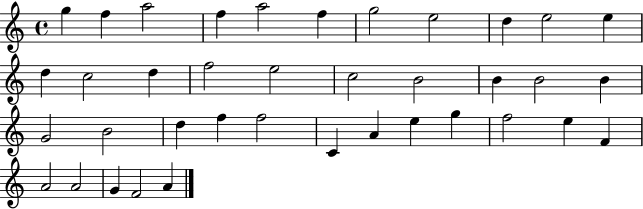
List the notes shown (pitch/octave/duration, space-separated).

G5/q F5/q A5/h F5/q A5/h F5/q G5/h E5/h D5/q E5/h E5/q D5/q C5/h D5/q F5/h E5/h C5/h B4/h B4/q B4/h B4/q G4/h B4/h D5/q F5/q F5/h C4/q A4/q E5/q G5/q F5/h E5/q F4/q A4/h A4/h G4/q F4/h A4/q